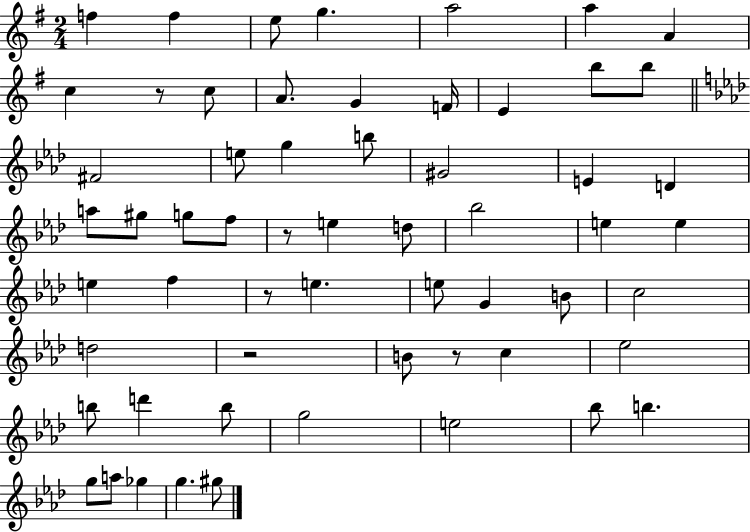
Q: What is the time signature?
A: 2/4